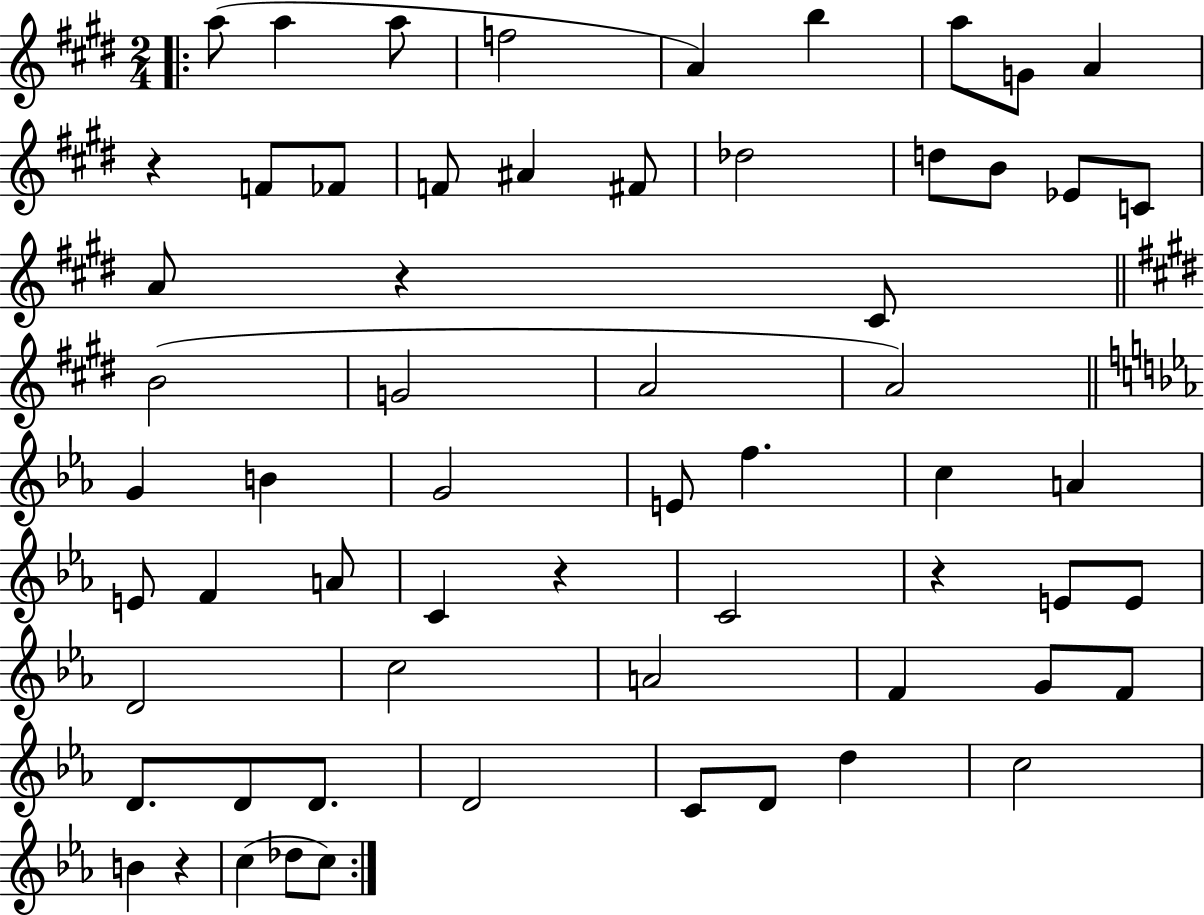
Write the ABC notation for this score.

X:1
T:
M:2/4
L:1/8
K:E
|: (a a2 a | =f4 | A2) b2 | a =G A2 |
z2 =F _F | =F ^A2 ^F | _d4 | =d B _E =C |
A z2 C ||
K:E
(B4 | =G4 | A4 | A4) ||
K:Eb
G2 =B2 | G4 | =E f3 | c2 =A2 |
=E F2 =A | C2 z2 | C4 | z2 =E =E |
D4 | c4 | =A4 | F2 G F |
D3/2 D D3/2 | D4 | C D d2 | c4 |
=B2 z2 | (c2 _d c) :|